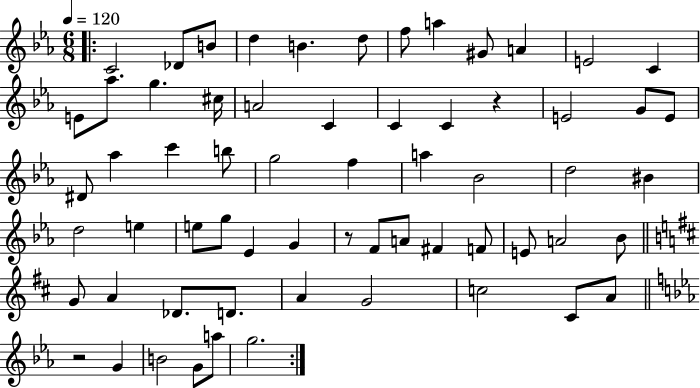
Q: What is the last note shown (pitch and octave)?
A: G5